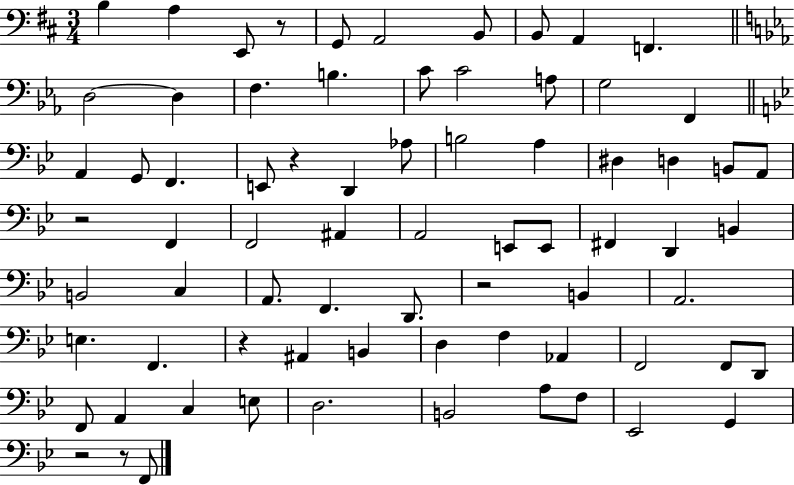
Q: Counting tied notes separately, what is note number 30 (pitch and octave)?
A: A2